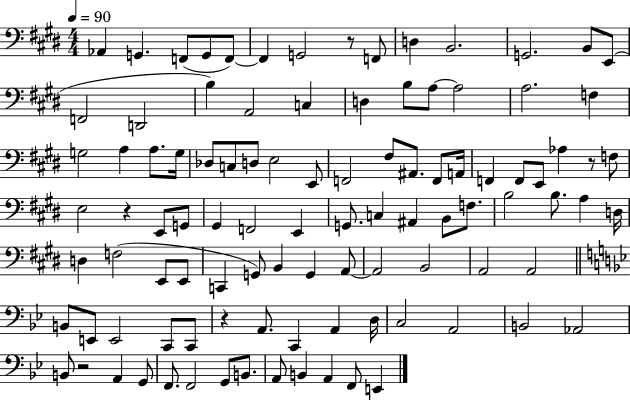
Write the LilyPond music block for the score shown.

{
  \clef bass
  \numericTimeSignature
  \time 4/4
  \key e \major
  \tempo 4 = 90
  aes,4 g,4. f,8( g,8 f,8~) | f,4 g,2 r8 f,8 | d4 b,2. | g,2. b,8 e,8( | \break f,2 d,2 | b4) a,2 c4 | d4 b8 a8~ a2 | a2. f4 | \break g2 a4 a8. g16 | des8 c8 d8 e2 e,8 | f,2 fis8 ais,8. f,8 a,16 | f,4 f,8 e,8 aes4 r8 f8 | \break e2 r4 e,8 g,8 | gis,4 f,2 e,4 | g,8. c4 ais,4 b,8 f8. | b2 b8. a4 d16 | \break d4 f2( e,8 e,8 | c,4 g,8) b,4 g,4 a,8~ | a,2 b,2 | a,2 a,2 | \break \bar "||" \break \key g \minor b,8 e,8 e,2 c,8 c,8 | r4 a,8. c,4 a,4 d16 | c2 a,2 | b,2 aes,2 | \break b,8 r2 a,4 g,8 | f,8. f,2 g,8 b,8. | a,8 b,4 a,4 f,8 e,4 | \bar "|."
}